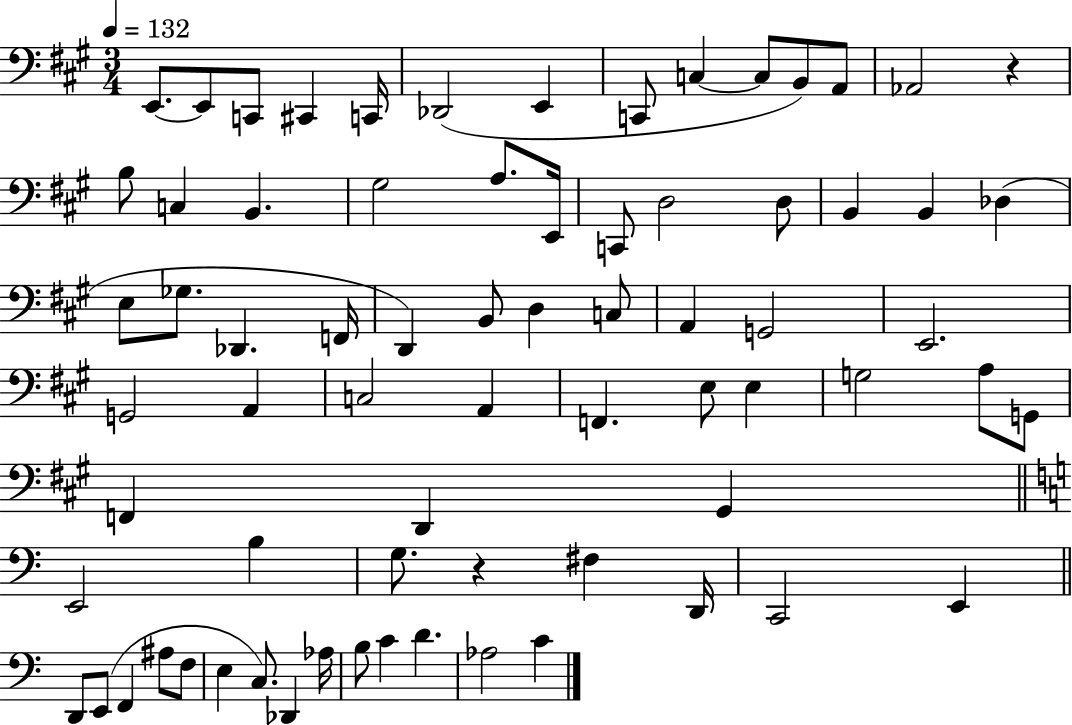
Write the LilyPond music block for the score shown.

{
  \clef bass
  \numericTimeSignature
  \time 3/4
  \key a \major
  \tempo 4 = 132
  e,8.~ e,8 c,8 cis,4 c,16 | des,2( e,4 | c,8 c4~ c8 b,8) a,8 | aes,2 r4 | \break b8 c4 b,4. | gis2 a8. e,16 | c,8 d2 d8 | b,4 b,4 des4( | \break e8 ges8. des,4. f,16 | d,4) b,8 d4 c8 | a,4 g,2 | e,2. | \break g,2 a,4 | c2 a,4 | f,4. e8 e4 | g2 a8 g,8 | \break f,4 d,4 gis,4 | \bar "||" \break \key a \minor e,2 b4 | g8. r4 fis4 d,16 | c,2 e,4 | \bar "||" \break \key c \major d,8 e,8( f,4 ais8 f8 | e4 c8.) des,4 aes16 | b8 c'4 d'4. | aes2 c'4 | \break \bar "|."
}